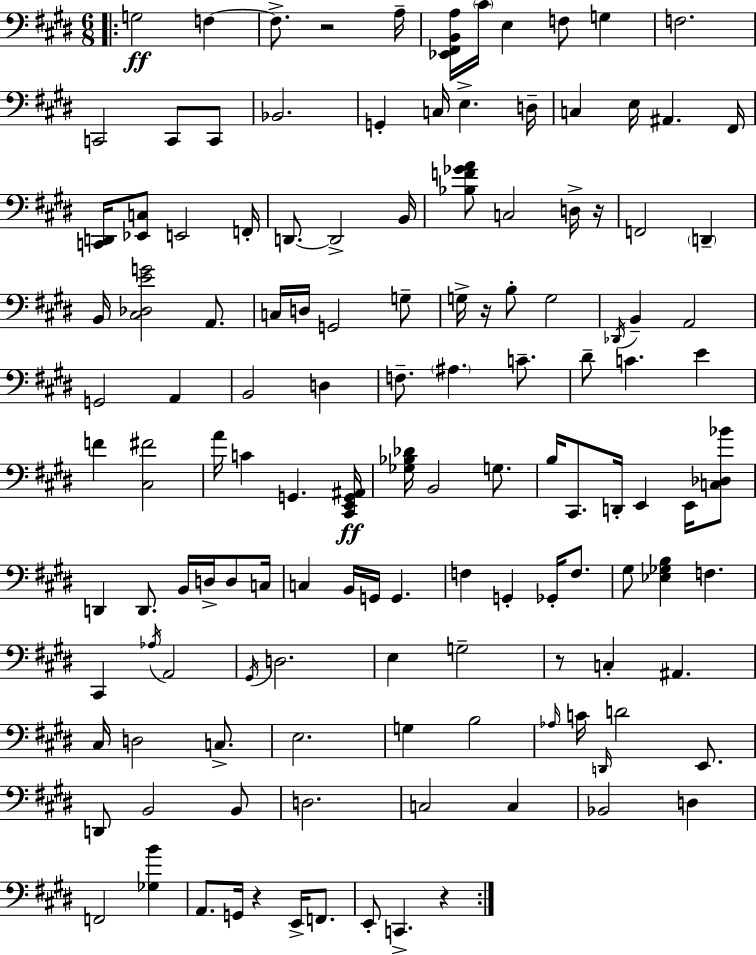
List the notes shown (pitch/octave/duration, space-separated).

G3/h F3/q F3/e. R/h A3/s [Eb2,F#2,B2,A3]/s C#4/s E3/q F3/e G3/q F3/h. C2/h C2/e C2/e Bb2/h. G2/q C3/s E3/q. D3/s C3/q E3/s A#2/q. F#2/s [C2,D2]/s [Eb2,C3]/e E2/h F2/s D2/e. D2/h B2/s [Bb3,F4,Gb4,A4]/e C3/h D3/s R/s F2/h D2/q B2/s [C#3,Db3,E4,G4]/h A2/e. C3/s D3/s G2/h G3/e G3/s R/s B3/e G3/h {Db2/s} B2/q A2/h G2/h A2/q B2/h D3/q F3/e. A#3/q. C4/e. D#4/e C4/q. E4/q F4/q [C#3,F#4]/h A4/s C4/q G2/q. [C#2,E2,G2,A#2]/s [Gb3,Bb3,Db4]/s B2/h G3/e. B3/s C#2/e. D2/s E2/q E2/s [C3,Db3,Bb4]/e D2/q D2/e. B2/s D3/s D3/e C3/s C3/q B2/s G2/s G2/q. F3/q G2/q Gb2/s F3/e. G#3/e [Eb3,Gb3,B3]/q F3/q. C#2/q {Ab3/s} A2/h {G#2/s} D3/h. E3/q G3/h R/e C3/q A#2/q. C#3/s D3/h C3/e. E3/h. G3/q B3/h {Ab3/s} C4/s {D2/s} D4/h E2/e. D2/e B2/h B2/e D3/h. C3/h C3/q Bb2/h D3/q F2/h [Gb3,B4]/q A2/e. G2/s R/q E2/s F2/e. E2/e C2/q. R/q